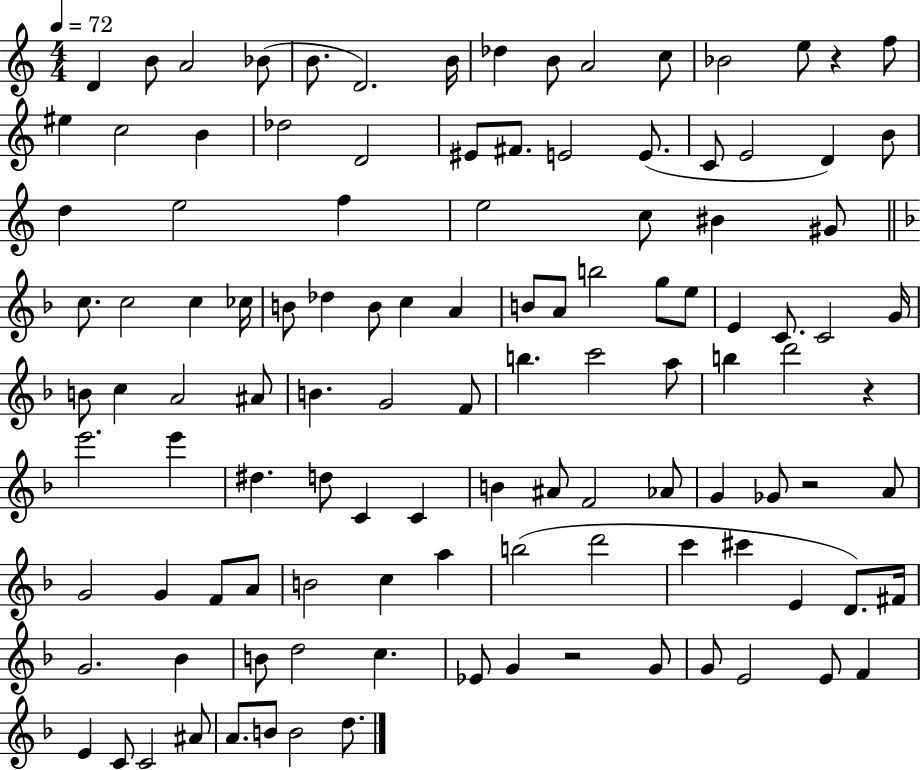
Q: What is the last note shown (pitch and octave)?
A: D5